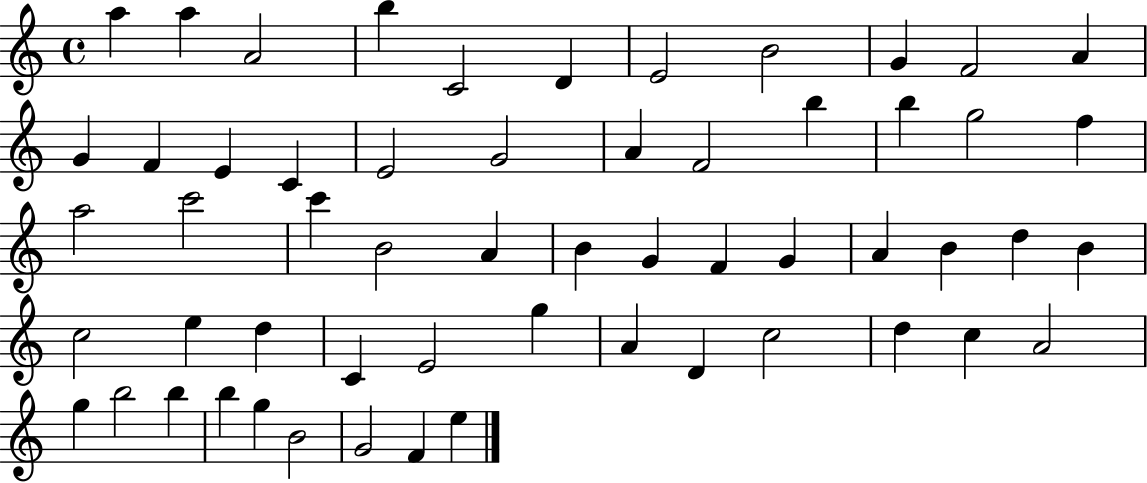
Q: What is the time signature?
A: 4/4